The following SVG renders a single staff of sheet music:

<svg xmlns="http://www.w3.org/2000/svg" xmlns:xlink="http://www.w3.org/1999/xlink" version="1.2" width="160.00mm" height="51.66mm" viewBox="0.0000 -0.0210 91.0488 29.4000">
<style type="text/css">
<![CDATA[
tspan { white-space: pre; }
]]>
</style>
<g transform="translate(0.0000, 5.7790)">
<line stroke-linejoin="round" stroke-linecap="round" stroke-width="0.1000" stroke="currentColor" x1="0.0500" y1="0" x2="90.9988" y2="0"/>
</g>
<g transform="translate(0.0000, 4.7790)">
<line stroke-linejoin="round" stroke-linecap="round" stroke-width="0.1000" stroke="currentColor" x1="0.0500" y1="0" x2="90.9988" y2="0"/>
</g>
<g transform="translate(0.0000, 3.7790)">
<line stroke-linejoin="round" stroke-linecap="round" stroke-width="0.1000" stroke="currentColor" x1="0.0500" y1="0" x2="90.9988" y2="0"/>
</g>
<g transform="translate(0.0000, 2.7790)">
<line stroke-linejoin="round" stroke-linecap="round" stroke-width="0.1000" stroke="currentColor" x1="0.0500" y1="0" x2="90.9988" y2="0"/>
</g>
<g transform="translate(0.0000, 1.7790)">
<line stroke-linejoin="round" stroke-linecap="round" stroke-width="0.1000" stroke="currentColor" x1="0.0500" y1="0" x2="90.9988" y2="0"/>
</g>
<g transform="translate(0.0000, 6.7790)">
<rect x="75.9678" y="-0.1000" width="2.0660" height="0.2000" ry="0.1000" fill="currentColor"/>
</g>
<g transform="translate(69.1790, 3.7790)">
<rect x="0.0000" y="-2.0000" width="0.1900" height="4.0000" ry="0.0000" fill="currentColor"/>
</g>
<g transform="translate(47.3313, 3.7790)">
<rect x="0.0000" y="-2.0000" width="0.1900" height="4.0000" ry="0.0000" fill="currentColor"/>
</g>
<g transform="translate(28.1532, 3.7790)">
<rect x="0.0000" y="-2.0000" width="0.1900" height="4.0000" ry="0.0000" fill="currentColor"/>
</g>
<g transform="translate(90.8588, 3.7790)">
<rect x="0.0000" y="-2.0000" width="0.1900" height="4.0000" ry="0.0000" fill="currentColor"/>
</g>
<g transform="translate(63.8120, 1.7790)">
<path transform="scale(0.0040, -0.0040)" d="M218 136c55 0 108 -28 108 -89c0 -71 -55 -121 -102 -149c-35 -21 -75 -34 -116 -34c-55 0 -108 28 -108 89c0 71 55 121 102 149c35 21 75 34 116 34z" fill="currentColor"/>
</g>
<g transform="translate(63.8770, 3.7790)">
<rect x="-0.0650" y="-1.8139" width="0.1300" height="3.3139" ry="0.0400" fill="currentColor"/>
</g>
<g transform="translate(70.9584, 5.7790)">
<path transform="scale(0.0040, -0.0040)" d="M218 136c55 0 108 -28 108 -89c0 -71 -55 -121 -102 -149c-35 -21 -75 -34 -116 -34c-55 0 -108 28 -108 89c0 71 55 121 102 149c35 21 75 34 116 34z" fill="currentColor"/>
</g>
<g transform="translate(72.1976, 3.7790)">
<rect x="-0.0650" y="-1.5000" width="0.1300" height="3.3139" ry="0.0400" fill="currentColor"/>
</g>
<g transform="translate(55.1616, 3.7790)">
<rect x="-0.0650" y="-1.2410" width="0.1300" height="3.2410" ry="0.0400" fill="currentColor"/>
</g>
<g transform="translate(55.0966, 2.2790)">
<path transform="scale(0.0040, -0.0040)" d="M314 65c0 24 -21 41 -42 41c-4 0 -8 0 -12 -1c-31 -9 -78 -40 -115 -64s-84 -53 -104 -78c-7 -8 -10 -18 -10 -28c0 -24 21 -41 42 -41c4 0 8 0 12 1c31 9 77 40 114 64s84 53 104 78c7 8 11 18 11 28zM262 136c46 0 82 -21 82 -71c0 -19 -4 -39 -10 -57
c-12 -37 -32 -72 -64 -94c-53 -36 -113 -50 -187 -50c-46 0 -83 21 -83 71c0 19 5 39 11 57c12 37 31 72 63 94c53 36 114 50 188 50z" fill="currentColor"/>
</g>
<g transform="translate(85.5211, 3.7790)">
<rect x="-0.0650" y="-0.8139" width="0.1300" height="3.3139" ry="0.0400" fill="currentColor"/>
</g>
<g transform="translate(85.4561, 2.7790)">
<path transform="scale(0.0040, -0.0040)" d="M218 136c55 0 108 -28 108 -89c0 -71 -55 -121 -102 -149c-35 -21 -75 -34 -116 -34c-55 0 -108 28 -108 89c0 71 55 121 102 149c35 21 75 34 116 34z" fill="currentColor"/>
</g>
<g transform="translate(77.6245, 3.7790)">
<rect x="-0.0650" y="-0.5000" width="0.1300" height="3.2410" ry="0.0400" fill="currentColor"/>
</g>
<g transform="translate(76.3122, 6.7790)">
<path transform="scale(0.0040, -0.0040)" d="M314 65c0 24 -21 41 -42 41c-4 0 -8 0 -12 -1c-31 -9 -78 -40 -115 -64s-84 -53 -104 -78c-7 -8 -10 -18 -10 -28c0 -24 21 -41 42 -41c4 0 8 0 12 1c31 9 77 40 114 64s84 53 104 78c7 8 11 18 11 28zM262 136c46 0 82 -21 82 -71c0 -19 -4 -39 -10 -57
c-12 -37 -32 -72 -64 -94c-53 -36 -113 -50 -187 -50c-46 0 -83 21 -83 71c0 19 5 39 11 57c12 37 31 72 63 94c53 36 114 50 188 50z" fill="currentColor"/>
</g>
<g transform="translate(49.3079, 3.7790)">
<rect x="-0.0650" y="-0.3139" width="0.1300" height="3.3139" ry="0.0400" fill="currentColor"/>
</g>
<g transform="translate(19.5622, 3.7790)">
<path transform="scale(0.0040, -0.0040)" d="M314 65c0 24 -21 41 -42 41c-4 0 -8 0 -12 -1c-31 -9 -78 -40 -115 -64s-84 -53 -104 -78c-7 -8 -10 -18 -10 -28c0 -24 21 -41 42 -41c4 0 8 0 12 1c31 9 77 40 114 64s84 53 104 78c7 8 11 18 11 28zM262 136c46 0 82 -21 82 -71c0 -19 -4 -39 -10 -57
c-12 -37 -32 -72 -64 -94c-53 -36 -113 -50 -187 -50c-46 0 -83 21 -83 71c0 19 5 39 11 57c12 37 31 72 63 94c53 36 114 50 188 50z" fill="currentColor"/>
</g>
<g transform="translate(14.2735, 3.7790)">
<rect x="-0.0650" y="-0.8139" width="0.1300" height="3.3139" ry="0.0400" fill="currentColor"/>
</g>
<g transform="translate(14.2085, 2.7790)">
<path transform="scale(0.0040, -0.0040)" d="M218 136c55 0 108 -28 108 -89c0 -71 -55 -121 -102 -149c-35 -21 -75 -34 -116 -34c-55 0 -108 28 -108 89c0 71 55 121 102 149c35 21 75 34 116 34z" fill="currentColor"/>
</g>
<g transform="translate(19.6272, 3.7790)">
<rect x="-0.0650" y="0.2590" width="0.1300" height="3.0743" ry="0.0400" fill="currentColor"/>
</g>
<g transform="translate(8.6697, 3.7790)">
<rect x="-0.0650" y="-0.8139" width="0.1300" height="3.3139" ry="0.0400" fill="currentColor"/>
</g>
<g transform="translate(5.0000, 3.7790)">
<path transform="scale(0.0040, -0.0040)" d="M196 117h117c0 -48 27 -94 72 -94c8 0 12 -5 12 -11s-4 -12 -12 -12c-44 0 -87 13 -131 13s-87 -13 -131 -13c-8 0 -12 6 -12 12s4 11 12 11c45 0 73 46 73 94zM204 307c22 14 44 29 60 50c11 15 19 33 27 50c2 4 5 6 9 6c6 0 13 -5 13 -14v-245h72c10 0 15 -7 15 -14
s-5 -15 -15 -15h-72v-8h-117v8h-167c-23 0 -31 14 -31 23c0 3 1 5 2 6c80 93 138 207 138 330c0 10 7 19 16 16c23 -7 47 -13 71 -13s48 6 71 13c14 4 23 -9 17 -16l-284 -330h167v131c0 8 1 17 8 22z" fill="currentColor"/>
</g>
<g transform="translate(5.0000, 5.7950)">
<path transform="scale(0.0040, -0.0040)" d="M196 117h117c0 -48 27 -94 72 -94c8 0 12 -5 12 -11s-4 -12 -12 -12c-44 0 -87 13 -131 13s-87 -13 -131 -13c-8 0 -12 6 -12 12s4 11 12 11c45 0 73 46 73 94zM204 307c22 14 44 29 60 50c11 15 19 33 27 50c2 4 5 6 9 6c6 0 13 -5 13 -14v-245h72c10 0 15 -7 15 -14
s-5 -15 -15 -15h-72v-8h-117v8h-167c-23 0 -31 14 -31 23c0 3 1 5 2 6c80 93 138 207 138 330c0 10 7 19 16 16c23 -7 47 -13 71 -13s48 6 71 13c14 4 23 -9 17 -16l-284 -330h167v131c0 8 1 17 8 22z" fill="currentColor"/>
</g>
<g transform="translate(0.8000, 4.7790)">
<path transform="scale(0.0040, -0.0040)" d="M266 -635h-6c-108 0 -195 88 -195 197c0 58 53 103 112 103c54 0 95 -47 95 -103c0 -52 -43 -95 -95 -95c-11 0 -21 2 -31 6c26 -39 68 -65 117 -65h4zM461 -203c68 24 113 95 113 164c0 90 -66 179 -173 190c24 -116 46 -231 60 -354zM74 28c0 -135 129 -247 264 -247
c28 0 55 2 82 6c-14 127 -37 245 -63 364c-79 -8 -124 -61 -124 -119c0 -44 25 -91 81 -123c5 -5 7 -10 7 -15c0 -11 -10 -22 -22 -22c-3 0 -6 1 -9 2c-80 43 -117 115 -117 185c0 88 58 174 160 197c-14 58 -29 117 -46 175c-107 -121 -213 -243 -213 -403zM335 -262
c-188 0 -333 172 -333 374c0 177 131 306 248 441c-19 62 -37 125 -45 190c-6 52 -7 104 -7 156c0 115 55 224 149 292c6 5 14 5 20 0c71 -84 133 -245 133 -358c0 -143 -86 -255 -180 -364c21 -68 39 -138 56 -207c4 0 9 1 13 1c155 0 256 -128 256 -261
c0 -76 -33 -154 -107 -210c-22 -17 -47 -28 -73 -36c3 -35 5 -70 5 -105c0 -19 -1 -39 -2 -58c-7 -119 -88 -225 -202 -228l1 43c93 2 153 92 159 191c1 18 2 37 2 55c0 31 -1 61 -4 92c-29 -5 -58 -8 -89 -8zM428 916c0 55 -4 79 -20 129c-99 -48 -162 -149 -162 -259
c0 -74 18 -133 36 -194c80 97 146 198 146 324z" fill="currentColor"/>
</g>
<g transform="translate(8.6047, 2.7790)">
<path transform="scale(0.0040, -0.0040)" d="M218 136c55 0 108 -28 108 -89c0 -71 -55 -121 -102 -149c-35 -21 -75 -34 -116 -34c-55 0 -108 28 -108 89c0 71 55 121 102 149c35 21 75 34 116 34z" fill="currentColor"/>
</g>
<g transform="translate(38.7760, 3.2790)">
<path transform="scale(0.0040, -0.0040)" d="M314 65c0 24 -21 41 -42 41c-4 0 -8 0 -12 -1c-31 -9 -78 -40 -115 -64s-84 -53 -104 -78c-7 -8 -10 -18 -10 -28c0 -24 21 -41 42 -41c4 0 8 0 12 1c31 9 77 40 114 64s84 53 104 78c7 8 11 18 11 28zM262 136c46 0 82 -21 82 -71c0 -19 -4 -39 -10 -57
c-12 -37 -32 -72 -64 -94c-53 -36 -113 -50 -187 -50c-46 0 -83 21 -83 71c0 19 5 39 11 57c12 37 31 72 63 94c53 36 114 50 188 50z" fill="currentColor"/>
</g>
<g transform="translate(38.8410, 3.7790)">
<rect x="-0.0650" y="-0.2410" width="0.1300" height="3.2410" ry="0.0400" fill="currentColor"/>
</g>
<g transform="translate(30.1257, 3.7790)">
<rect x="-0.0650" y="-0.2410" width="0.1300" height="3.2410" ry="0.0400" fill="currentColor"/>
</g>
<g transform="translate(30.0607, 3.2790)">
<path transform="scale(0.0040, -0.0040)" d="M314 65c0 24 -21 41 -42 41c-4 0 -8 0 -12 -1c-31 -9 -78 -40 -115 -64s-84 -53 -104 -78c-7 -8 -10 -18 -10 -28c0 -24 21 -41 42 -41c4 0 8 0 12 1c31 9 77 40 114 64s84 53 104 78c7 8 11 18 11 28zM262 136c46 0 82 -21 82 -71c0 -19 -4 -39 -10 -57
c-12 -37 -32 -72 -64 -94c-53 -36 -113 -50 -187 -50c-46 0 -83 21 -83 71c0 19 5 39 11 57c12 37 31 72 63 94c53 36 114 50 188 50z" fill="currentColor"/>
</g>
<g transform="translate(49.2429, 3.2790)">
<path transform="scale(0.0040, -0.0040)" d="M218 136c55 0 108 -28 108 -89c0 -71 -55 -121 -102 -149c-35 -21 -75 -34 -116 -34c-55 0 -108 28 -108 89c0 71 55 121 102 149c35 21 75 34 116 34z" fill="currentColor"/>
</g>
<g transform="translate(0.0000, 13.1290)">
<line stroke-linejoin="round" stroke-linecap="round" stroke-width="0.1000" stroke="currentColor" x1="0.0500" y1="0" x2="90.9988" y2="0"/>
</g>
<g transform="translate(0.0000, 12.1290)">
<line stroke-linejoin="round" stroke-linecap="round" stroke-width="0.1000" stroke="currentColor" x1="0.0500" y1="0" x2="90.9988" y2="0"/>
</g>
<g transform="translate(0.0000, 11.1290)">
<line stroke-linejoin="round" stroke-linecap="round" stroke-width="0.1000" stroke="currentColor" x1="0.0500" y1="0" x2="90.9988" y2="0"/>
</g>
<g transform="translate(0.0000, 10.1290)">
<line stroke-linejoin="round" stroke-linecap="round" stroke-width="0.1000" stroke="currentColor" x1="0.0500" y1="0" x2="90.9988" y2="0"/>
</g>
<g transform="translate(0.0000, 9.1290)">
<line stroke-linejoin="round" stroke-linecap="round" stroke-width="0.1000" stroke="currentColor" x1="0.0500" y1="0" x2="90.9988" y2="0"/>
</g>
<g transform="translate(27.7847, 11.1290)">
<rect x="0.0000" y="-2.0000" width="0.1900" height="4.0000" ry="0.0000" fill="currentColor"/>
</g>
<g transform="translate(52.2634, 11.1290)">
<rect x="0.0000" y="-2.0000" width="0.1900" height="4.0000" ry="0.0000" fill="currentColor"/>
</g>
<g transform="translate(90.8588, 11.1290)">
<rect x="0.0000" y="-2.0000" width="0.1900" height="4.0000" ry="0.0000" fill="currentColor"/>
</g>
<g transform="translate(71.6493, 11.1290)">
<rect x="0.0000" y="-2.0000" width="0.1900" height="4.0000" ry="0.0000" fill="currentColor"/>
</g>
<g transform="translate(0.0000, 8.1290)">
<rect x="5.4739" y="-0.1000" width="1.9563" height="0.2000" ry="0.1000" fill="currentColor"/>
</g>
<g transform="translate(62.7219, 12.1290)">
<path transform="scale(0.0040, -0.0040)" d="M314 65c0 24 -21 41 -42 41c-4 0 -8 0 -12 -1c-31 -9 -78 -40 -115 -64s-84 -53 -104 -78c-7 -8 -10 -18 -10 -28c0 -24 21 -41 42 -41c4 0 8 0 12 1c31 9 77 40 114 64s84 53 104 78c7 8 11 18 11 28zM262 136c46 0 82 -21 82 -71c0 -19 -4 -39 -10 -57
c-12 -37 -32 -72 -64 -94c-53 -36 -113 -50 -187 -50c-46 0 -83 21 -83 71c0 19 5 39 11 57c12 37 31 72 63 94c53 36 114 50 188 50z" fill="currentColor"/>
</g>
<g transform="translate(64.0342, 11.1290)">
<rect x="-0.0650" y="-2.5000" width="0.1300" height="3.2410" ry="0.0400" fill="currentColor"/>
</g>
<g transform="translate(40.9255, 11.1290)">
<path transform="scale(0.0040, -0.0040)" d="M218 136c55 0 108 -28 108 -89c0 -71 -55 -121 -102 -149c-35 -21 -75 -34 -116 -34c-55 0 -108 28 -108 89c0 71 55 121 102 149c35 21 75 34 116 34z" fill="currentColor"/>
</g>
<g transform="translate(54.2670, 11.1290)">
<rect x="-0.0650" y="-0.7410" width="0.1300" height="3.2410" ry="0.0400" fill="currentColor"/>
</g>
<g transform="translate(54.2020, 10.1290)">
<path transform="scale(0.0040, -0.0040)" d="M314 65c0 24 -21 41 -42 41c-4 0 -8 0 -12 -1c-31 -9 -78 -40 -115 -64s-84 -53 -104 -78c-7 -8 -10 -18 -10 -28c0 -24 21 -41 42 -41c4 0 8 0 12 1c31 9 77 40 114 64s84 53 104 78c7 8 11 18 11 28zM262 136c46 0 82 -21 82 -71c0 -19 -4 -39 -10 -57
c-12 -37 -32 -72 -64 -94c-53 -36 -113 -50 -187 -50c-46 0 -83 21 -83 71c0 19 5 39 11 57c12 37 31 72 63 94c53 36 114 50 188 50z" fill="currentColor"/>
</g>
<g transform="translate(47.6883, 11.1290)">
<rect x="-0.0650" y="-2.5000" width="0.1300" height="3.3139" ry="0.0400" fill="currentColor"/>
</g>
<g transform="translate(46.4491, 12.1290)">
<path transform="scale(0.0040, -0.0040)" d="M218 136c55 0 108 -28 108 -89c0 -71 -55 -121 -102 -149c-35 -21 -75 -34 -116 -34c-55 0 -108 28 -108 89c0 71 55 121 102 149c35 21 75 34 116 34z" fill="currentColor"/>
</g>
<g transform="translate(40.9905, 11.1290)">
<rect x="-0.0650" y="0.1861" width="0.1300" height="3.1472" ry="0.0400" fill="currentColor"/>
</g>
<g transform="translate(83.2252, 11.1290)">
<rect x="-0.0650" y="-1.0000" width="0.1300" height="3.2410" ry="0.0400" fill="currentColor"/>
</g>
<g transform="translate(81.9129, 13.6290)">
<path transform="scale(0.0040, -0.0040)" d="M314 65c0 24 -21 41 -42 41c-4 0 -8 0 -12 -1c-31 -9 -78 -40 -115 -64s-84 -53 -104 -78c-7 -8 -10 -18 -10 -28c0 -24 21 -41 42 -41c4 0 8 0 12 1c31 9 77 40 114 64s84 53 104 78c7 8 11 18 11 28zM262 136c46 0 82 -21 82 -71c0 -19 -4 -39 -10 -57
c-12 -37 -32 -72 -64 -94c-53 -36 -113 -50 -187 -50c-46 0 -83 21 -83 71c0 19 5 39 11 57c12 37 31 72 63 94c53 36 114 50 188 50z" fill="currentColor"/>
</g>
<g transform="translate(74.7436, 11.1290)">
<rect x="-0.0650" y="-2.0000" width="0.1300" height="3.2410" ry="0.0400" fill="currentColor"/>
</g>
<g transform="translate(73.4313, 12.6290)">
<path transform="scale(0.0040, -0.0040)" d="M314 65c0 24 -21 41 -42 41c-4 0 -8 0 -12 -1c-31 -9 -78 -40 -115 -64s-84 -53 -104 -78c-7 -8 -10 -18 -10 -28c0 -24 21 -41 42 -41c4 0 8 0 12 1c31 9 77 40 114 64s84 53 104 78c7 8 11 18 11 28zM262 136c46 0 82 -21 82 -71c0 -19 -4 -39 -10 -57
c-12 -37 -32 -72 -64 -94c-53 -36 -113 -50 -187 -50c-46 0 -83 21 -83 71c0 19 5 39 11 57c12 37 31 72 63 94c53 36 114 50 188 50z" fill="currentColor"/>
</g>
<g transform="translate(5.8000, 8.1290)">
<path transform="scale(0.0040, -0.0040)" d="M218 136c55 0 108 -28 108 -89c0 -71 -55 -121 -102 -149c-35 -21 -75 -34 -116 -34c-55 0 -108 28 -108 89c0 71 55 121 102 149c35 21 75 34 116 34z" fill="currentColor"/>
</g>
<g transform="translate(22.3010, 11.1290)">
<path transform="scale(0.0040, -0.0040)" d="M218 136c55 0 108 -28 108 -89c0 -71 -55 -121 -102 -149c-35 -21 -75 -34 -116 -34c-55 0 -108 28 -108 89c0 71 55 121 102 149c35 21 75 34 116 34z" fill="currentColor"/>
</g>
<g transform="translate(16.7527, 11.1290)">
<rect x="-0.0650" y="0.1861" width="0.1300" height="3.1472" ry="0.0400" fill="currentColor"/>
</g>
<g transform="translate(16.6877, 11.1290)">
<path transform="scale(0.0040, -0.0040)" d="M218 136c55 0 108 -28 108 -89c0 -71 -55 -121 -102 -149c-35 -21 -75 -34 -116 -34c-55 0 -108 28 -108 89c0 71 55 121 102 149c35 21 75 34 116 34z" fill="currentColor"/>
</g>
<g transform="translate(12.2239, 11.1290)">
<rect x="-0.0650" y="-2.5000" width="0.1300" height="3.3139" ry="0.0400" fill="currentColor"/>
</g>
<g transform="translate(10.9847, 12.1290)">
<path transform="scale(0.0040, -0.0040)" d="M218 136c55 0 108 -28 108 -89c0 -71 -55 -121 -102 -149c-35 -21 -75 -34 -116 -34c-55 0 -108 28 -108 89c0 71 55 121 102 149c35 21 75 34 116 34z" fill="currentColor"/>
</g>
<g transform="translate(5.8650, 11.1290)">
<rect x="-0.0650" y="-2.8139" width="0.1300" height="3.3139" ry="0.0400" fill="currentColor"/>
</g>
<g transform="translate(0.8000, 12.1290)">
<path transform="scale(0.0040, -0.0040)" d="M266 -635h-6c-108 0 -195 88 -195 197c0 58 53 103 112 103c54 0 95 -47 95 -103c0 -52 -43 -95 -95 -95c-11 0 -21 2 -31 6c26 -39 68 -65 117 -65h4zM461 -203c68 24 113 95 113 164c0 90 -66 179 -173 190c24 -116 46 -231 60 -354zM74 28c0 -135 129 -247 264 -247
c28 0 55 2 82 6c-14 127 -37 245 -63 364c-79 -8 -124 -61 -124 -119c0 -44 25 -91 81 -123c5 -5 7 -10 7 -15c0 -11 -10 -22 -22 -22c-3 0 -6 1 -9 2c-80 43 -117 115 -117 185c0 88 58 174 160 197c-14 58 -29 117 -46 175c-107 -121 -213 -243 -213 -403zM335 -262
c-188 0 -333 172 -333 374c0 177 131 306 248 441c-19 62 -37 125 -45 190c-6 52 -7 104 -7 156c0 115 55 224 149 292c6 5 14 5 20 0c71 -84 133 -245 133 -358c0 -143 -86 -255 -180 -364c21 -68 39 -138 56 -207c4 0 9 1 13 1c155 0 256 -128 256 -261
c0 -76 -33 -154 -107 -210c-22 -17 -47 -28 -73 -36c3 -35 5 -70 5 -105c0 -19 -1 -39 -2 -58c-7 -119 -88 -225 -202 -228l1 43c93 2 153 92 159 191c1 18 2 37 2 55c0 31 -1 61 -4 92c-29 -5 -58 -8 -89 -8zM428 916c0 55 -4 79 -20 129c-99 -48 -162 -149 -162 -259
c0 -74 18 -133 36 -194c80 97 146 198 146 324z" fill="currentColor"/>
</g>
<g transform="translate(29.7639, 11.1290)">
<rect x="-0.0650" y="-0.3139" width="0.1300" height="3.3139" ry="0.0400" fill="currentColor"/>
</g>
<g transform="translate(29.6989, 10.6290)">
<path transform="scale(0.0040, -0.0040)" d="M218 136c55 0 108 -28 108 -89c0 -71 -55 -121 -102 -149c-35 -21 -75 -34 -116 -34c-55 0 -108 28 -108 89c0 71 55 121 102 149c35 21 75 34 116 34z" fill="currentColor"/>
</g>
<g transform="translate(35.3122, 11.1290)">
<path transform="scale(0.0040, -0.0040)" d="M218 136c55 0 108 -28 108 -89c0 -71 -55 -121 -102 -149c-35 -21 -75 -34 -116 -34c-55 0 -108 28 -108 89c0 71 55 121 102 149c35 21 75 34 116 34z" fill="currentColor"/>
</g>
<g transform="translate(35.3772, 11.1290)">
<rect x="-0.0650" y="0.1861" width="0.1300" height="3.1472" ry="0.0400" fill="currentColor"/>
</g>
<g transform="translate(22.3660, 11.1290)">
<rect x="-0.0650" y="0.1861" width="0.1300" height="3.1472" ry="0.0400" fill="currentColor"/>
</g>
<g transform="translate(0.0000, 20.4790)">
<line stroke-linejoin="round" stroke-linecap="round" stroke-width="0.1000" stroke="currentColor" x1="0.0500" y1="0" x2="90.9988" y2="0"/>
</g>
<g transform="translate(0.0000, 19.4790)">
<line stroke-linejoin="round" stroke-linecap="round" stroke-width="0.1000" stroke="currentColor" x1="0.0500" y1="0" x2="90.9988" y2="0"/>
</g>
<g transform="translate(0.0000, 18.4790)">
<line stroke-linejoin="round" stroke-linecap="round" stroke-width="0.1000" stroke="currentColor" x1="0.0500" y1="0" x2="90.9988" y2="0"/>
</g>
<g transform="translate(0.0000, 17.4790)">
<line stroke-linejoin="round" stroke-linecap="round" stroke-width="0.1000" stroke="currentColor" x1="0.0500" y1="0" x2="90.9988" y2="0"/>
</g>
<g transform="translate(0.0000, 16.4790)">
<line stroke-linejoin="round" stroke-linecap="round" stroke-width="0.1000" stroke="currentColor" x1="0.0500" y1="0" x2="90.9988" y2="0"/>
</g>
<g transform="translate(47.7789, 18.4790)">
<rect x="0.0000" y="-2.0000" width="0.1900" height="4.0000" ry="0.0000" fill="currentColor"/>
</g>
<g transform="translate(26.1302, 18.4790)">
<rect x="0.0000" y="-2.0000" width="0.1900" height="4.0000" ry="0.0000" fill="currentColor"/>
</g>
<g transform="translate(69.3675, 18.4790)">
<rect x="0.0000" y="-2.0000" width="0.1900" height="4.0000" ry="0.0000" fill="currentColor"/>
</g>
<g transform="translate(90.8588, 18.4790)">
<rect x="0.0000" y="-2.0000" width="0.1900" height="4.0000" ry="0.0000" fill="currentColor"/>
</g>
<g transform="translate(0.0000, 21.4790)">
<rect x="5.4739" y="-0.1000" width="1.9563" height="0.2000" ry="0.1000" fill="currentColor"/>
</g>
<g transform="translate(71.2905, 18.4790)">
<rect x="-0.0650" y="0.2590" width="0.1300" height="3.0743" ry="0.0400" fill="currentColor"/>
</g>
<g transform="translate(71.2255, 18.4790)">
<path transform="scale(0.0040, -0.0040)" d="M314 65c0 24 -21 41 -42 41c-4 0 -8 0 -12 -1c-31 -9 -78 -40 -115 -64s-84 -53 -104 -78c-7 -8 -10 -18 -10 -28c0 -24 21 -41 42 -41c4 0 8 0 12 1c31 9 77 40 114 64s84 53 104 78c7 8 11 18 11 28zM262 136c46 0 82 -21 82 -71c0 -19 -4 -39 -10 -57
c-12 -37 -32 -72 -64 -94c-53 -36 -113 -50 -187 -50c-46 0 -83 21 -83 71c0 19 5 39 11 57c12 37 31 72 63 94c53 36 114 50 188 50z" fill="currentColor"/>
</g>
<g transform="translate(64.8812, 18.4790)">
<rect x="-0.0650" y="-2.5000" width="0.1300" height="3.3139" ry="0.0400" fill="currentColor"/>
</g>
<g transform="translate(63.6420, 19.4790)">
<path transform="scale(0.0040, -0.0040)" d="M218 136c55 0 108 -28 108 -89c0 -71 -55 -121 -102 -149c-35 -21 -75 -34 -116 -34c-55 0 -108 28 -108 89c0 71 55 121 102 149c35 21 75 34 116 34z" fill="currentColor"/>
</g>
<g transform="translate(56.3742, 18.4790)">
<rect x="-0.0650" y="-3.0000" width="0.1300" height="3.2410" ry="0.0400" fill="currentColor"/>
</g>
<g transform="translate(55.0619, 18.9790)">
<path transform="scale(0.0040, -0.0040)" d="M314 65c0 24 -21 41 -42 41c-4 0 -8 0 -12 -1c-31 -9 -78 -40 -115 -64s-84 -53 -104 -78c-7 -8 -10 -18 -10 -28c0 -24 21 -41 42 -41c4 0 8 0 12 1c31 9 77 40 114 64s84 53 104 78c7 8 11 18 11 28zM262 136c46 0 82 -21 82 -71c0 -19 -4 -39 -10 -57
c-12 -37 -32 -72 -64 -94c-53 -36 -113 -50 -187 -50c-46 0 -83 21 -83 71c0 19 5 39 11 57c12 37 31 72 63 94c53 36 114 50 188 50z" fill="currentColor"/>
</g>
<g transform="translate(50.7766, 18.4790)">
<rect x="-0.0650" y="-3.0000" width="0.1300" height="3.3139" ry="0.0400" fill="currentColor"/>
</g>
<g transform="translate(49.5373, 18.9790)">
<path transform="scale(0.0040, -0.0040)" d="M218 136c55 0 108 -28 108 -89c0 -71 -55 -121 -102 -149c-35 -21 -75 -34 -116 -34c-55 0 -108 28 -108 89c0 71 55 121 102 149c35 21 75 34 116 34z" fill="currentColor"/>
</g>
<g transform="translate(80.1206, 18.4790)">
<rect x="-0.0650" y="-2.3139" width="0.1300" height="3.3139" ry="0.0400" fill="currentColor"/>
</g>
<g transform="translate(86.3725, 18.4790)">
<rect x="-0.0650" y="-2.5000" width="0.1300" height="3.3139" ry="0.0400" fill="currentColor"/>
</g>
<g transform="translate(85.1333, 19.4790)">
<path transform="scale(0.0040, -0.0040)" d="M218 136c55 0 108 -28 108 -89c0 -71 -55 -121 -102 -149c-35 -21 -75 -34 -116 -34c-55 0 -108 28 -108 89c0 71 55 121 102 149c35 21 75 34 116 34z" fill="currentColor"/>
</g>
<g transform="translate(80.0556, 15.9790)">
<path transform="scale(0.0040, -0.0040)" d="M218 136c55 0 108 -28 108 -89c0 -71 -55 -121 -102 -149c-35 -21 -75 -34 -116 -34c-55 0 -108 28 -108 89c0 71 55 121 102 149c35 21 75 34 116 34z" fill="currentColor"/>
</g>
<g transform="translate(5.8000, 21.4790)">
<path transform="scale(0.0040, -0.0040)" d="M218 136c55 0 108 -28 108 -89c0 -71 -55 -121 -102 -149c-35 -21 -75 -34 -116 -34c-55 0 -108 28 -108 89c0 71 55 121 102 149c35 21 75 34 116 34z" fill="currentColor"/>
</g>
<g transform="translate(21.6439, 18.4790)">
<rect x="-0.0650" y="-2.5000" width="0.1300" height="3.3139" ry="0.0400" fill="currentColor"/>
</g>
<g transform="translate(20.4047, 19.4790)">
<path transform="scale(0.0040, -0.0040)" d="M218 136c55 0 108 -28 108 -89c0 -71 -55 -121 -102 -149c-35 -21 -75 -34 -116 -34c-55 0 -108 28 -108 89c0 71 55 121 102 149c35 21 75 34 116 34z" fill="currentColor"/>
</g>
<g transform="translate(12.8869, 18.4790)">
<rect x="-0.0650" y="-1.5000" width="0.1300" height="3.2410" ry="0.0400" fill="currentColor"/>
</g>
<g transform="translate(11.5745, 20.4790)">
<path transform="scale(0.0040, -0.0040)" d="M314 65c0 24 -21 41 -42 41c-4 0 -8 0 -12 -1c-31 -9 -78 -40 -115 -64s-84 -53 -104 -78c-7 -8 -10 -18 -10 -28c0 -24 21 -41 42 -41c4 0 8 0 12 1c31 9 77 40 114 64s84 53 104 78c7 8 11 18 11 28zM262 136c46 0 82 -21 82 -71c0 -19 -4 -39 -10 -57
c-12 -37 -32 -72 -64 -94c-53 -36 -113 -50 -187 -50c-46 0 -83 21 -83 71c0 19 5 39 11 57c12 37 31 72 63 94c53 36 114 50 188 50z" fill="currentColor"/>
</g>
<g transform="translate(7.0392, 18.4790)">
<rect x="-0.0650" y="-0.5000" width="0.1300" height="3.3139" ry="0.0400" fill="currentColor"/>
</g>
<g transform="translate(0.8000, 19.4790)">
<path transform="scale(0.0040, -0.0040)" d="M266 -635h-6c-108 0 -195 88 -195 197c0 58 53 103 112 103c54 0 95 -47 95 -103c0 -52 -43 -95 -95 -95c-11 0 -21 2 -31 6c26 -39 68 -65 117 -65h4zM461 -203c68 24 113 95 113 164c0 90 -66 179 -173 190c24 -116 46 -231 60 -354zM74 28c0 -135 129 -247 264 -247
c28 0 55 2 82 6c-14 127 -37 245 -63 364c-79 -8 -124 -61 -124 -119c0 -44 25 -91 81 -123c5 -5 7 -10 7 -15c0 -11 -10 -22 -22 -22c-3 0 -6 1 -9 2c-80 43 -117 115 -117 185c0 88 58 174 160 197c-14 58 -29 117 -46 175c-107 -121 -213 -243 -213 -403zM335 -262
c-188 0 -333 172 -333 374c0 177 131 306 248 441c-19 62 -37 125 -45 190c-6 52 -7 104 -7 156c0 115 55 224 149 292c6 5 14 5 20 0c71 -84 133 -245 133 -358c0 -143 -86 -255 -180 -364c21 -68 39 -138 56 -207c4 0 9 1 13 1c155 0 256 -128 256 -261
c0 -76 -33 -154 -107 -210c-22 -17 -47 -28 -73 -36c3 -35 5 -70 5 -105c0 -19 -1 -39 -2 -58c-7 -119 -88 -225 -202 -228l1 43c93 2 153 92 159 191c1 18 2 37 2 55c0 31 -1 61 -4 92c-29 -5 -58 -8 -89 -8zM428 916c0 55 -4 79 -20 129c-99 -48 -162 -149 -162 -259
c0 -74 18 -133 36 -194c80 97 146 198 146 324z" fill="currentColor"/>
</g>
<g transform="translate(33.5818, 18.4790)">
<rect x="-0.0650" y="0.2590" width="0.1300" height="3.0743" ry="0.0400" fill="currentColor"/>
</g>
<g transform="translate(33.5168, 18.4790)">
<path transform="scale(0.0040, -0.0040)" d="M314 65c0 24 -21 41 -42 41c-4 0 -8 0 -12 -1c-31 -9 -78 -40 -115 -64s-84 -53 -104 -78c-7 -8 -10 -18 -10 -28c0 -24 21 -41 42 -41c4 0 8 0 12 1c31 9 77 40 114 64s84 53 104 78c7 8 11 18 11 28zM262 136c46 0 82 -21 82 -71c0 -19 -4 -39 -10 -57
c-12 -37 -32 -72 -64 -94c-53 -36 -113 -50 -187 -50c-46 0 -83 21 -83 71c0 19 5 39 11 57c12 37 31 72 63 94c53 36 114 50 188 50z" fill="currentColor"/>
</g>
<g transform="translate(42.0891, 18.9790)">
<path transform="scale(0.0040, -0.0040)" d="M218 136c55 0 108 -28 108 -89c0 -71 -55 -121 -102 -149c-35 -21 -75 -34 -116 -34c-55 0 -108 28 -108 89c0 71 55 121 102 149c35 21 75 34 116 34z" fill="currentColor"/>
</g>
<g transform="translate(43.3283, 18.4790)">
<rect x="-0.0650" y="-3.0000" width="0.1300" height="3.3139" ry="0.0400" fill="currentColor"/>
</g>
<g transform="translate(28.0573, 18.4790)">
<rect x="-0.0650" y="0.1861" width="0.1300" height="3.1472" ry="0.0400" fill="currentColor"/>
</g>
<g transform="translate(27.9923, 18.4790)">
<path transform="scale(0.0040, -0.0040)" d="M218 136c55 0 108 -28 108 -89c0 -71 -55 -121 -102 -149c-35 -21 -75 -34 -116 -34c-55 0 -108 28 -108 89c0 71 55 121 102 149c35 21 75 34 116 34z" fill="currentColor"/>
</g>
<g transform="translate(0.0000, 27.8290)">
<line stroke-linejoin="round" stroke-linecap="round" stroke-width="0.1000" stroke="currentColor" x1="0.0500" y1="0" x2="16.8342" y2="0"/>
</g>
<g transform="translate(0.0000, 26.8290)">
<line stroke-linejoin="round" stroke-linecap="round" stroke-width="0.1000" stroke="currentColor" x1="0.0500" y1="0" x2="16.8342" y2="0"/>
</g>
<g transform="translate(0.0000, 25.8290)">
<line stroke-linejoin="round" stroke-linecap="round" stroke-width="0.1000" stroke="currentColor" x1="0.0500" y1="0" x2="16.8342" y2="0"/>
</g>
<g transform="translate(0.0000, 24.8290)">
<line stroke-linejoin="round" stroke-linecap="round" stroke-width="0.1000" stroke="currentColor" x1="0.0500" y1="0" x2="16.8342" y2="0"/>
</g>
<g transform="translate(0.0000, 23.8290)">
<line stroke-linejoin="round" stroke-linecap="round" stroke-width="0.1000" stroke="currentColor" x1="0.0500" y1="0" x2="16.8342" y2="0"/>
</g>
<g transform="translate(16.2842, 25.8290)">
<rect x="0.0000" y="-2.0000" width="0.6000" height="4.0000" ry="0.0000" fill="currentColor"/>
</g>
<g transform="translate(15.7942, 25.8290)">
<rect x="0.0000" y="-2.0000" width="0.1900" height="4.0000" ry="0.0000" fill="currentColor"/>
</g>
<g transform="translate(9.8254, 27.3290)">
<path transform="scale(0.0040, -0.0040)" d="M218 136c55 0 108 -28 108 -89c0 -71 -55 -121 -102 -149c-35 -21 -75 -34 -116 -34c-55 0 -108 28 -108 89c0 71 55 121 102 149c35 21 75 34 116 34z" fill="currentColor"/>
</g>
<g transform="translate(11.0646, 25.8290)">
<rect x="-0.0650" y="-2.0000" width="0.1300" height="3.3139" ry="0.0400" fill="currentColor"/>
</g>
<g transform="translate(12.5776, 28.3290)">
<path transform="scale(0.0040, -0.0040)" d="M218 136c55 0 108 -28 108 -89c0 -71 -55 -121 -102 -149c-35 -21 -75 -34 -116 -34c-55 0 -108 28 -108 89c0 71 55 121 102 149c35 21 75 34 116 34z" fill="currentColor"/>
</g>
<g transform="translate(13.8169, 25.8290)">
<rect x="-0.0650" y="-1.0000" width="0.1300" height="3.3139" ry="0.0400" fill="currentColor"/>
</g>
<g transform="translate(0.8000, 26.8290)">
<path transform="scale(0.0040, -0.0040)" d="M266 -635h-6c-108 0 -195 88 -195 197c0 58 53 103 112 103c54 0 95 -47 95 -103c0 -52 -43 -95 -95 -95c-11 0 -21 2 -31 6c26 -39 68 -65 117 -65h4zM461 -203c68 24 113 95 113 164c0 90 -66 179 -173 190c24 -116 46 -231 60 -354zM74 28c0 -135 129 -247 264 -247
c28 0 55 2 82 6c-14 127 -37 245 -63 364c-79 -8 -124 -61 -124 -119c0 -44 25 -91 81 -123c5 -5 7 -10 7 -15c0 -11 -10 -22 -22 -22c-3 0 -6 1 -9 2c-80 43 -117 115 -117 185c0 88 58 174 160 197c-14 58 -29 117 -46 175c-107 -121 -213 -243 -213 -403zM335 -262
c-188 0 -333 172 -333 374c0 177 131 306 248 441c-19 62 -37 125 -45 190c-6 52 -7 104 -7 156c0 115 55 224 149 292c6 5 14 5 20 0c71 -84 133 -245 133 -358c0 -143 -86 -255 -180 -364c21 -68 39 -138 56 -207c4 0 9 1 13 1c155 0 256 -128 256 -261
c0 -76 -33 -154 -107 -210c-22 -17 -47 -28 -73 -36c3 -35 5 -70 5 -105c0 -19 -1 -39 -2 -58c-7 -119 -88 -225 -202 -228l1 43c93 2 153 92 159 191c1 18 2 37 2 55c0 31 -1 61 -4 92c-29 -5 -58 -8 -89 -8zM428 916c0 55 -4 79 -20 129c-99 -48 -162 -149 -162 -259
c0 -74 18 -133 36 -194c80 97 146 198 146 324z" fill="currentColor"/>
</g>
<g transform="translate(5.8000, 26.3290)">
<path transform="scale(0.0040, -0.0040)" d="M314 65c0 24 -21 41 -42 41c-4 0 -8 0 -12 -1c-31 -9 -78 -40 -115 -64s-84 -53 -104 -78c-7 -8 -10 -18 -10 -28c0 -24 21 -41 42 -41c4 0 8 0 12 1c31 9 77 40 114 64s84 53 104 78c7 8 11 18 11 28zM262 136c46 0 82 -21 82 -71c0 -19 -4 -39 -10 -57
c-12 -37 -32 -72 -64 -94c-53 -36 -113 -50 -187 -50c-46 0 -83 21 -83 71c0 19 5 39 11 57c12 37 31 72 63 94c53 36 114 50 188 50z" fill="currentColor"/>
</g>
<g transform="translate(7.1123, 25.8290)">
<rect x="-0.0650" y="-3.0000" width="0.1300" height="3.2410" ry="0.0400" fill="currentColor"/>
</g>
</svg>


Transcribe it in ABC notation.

X:1
T:
M:4/4
L:1/8
K:C
d2 d2 B4 | c4 c4 | c2 e4 f2 | E2 C4 d2 |
a2 G2 B2 B2 | c2 B2 B2 G2 | d4 G4 | F4 D4 |
C2 E4 G2 | B2 B4 A2 | A2 A4 G2 | B4 g2 G2 |
A4 F2 D2 |]